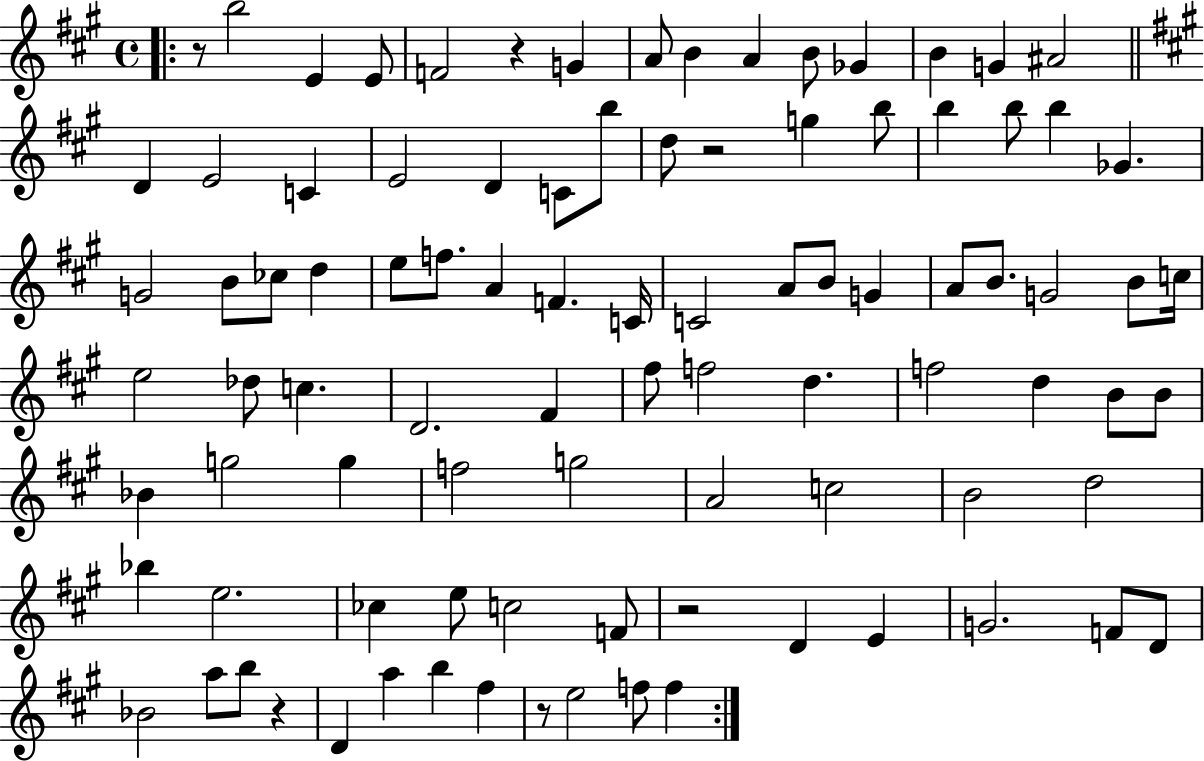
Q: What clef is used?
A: treble